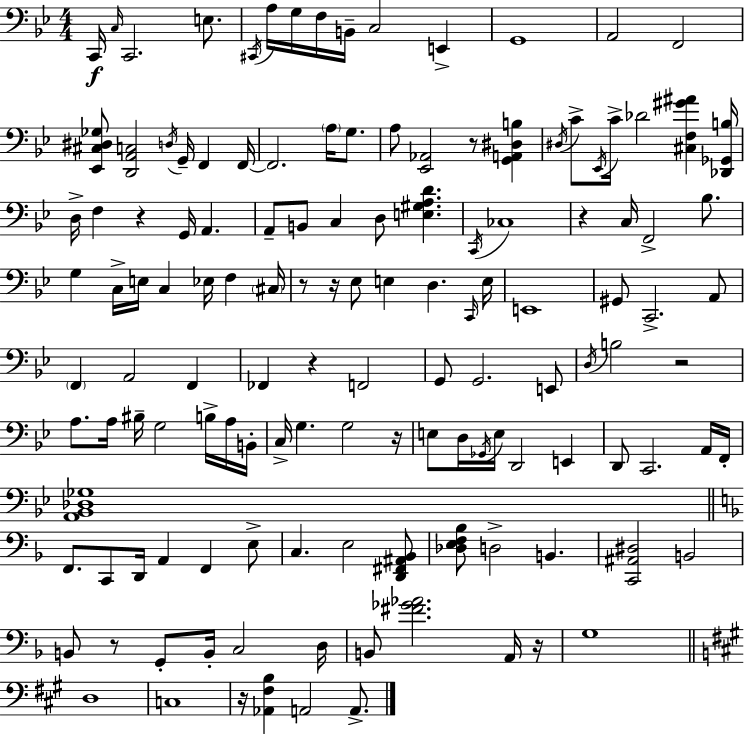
C2/s {C3/s} C2/h. E3/e. {C#2/s} A3/s G3/s F3/s B2/s C3/h E2/q G2/w A2/h F2/h [Eb2,C#3,D#3,Gb3]/e [D2,A2,C3]/h {D3/s} G2/s F2/q F2/s F2/h. A3/s G3/e. A3/e [Eb2,Ab2]/h R/e [G2,A2,D#3,B3]/q {D#3/s} C4/e {Eb2/s} C4/s Db4/h [C#3,F3,G#4,A#4]/q [Db2,Gb2,B3]/s D3/s F3/q R/q G2/s A2/q. A2/e B2/e C3/q D3/e [E3,G#3,A3,D4]/q. {C2/s} Cb3/w R/q C3/s F2/h Bb3/e. G3/q C3/s E3/s C3/q Eb3/s F3/q C#3/s R/e R/s Eb3/e E3/q D3/q. {C2/s} E3/s E2/w G#2/e C2/h. A2/e F2/q A2/h F2/q Fb2/q R/q F2/h G2/e G2/h. E2/e {D3/s} B3/h R/h A3/e. A3/s B#3/s G3/h B3/s A3/s B2/s C3/s G3/q. G3/h R/s E3/e D3/s {Gb2/s} E3/s D2/h E2/q D2/e C2/h. A2/s F2/s [A2,Bb2,Db3,Gb3]/w F2/e. C2/e D2/s A2/q F2/q E3/e C3/q. E3/h [D2,F#2,A#2,Bb2]/e [Db3,E3,F3,Bb3]/e D3/h B2/q. [C2,A#2,D#3]/h B2/h B2/e R/e G2/e B2/s C3/h D3/s B2/e [F#4,Gb4,Ab4]/h. A2/s R/s G3/w D3/w C3/w R/s [Ab2,F#3,B3]/q A2/h A2/e.